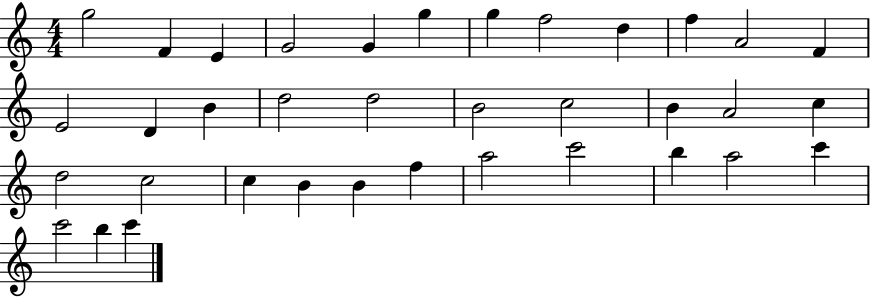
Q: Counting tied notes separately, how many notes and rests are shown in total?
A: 36